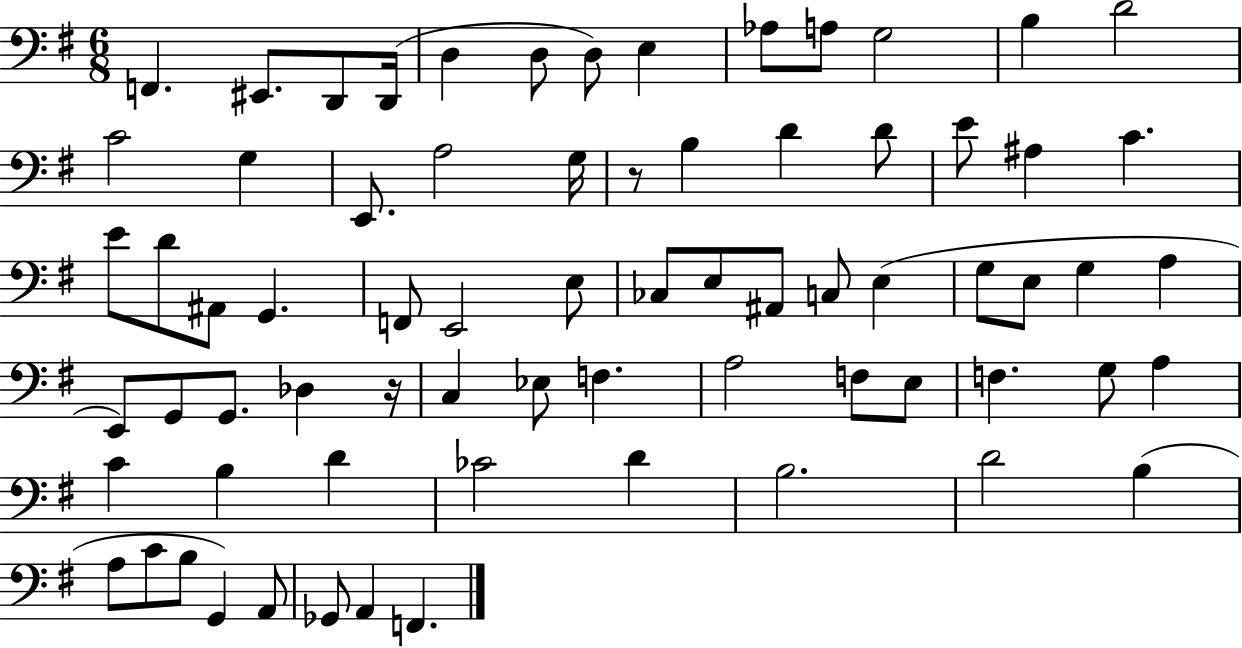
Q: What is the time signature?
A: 6/8